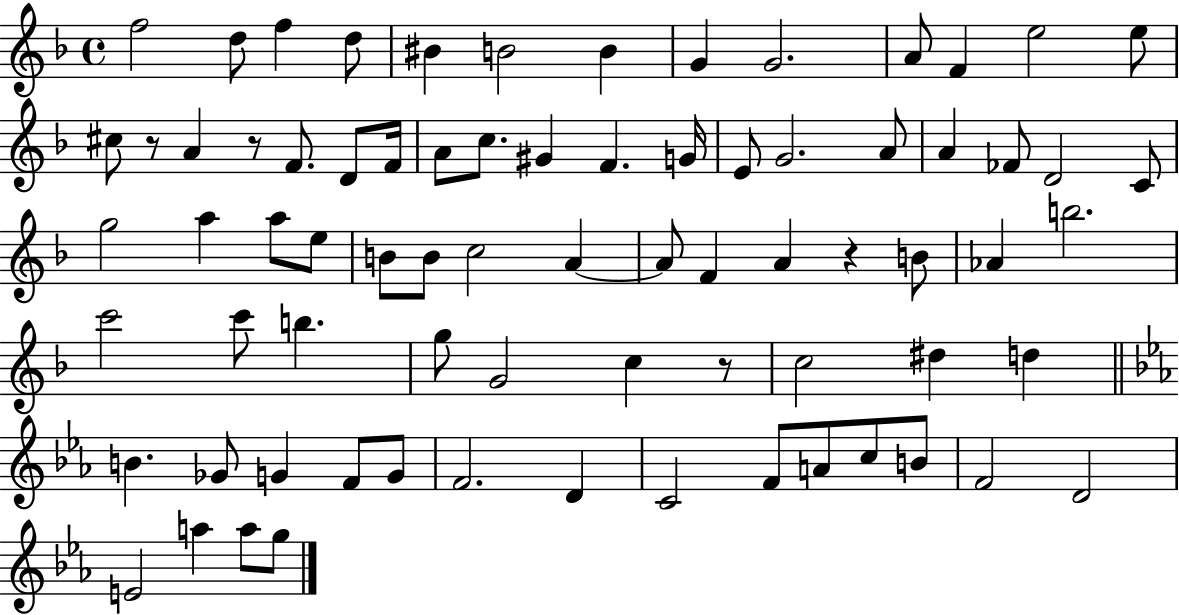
F5/h D5/e F5/q D5/e B#4/q B4/h B4/q G4/q G4/h. A4/e F4/q E5/h E5/e C#5/e R/e A4/q R/e F4/e. D4/e F4/s A4/e C5/e. G#4/q F4/q. G4/s E4/e G4/h. A4/e A4/q Fb4/e D4/h C4/e G5/h A5/q A5/e E5/e B4/e B4/e C5/h A4/q A4/e F4/q A4/q R/q B4/e Ab4/q B5/h. C6/h C6/e B5/q. G5/e G4/h C5/q R/e C5/h D#5/q D5/q B4/q. Gb4/e G4/q F4/e G4/e F4/h. D4/q C4/h F4/e A4/e C5/e B4/e F4/h D4/h E4/h A5/q A5/e G5/e